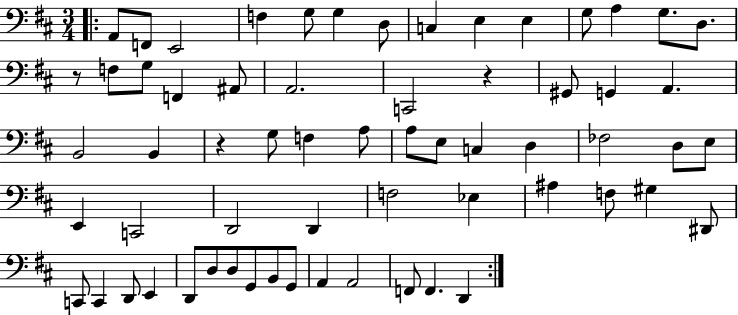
{
  \clef bass
  \numericTimeSignature
  \time 3/4
  \key d \major
  \repeat volta 2 { \bar ".|:" a,8 f,8 e,2 | f4 g8 g4 d8 | c4 e4 e4 | g8 a4 g8. d8. | \break r8 f8 g8 f,4 ais,8 | a,2. | c,2 r4 | gis,8 g,4 a,4. | \break b,2 b,4 | r4 g8 f4 a8 | a8 e8 c4 d4 | fes2 d8 e8 | \break e,4 c,2 | d,2 d,4 | f2 ees4 | ais4 f8 gis4 dis,8 | \break c,8 c,4 d,8 e,4 | d,8 d8 d8 g,8 b,8 g,8 | a,4 a,2 | f,8 f,4. d,4 | \break }
}